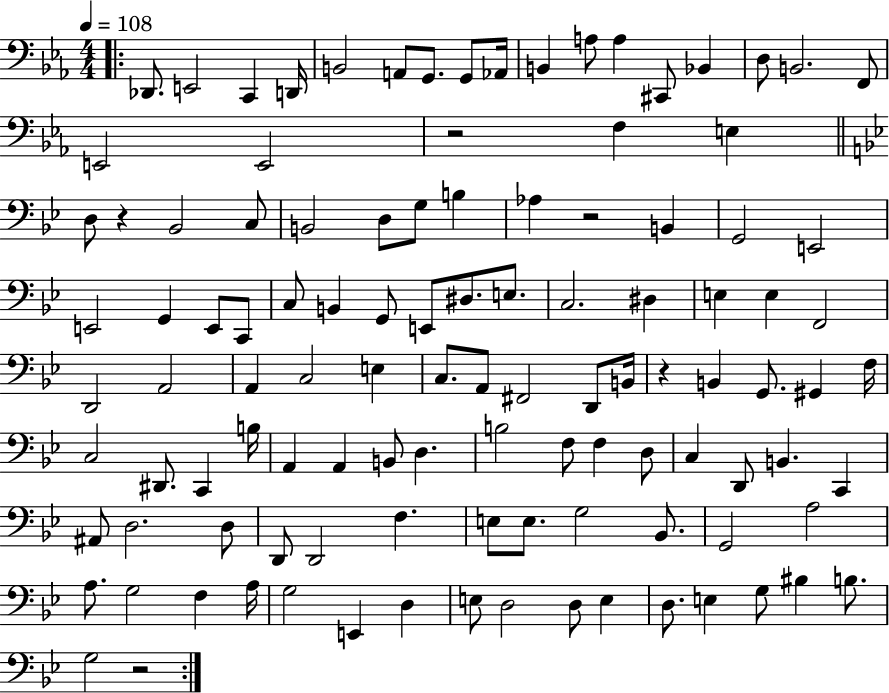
Db2/e. E2/h C2/q D2/s B2/h A2/e G2/e. G2/e Ab2/s B2/q A3/e A3/q C#2/e Bb2/q D3/e B2/h. F2/e E2/h E2/h R/h F3/q E3/q D3/e R/q Bb2/h C3/e B2/h D3/e G3/e B3/q Ab3/q R/h B2/q G2/h E2/h E2/h G2/q E2/e C2/e C3/e B2/q G2/e E2/e D#3/e. E3/e. C3/h. D#3/q E3/q E3/q F2/h D2/h A2/h A2/q C3/h E3/q C3/e. A2/e F#2/h D2/e B2/s R/q B2/q G2/e. G#2/q F3/s C3/h D#2/e. C2/q B3/s A2/q A2/q B2/e D3/q. B3/h F3/e F3/q D3/e C3/q D2/e B2/q. C2/q A#2/e D3/h. D3/e D2/e D2/h F3/q. E3/e E3/e. G3/h Bb2/e. G2/h A3/h A3/e. G3/h F3/q A3/s G3/h E2/q D3/q E3/e D3/h D3/e E3/q D3/e. E3/q G3/e B#3/q B3/e. G3/h R/h